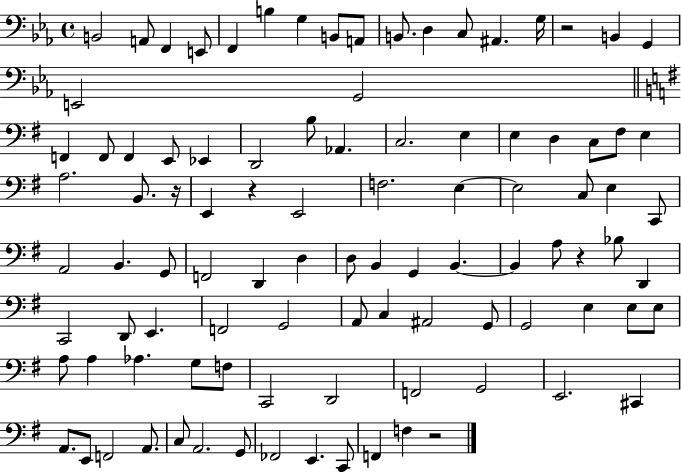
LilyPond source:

{
  \clef bass
  \time 4/4
  \defaultTimeSignature
  \key ees \major
  b,2 a,8 f,4 e,8 | f,4 b4 g4 b,8 a,8 | b,8. d4 c8 ais,4. g16 | r2 b,4 g,4 | \break e,2 g,2 | \bar "||" \break \key g \major f,4 f,8 f,4 e,8 ees,4 | d,2 b8 aes,4. | c2. e4 | e4 d4 c8 fis8 e4 | \break a2. b,8. r16 | e,4 r4 e,2 | f2. e4~ | e2 c8 e4 c,8 | \break a,2 b,4. g,8 | f,2 d,4 d4 | d8 b,4 g,4 b,4.~ | b,4 a8 r4 bes8 d,4 | \break c,2 d,8 e,4. | f,2 g,2 | a,8 c4 ais,2 g,8 | g,2 e4 e8 e8 | \break a8 a4 aes4. g8 f8 | c,2 d,2 | f,2 g,2 | e,2. cis,4 | \break a,8. e,8 f,2 a,8. | c8 a,2. g,8 | fes,2 e,4. c,8 | f,4 f4 r2 | \break \bar "|."
}